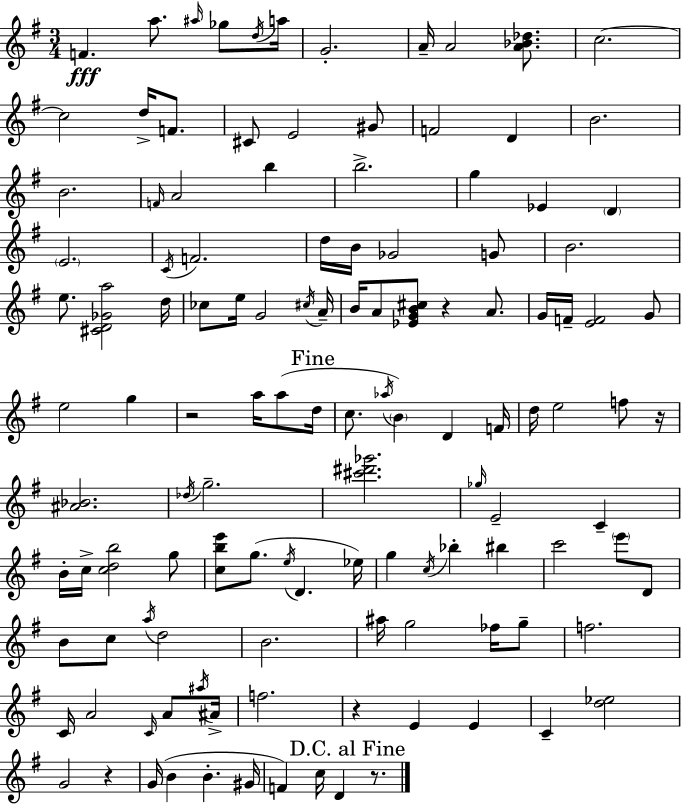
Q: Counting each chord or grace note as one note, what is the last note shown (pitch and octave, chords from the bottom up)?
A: D4